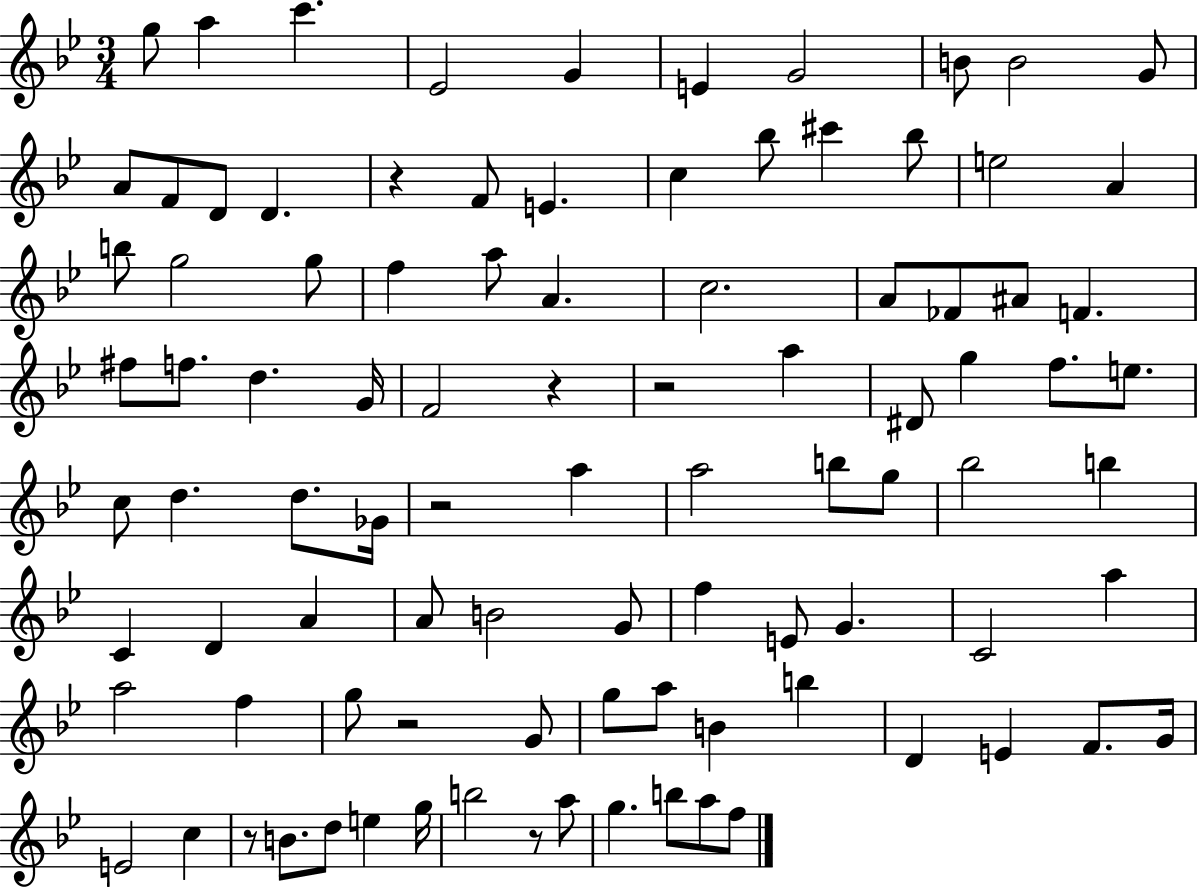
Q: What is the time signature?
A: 3/4